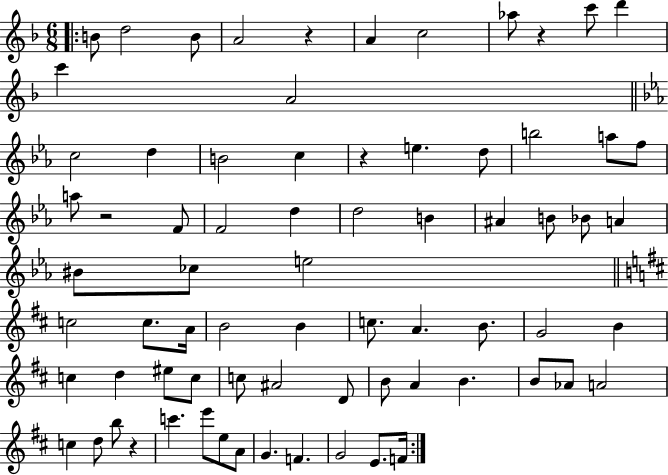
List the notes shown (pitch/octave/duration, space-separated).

B4/e D5/h B4/e A4/h R/q A4/q C5/h Ab5/e R/q C6/e D6/q C6/q A4/h C5/h D5/q B4/h C5/q R/q E5/q. D5/e B5/h A5/e F5/e A5/e R/h F4/e F4/h D5/q D5/h B4/q A#4/q B4/e Bb4/e A4/q B#4/e Cb5/e E5/h C5/h C5/e. A4/s B4/h B4/q C5/e. A4/q. B4/e. G4/h B4/q C5/q D5/q E#5/e C5/e C5/e A#4/h D4/e B4/e A4/q B4/q. B4/e Ab4/e A4/h C5/q D5/e B5/e R/q C6/q. E6/e E5/e A4/e G4/q. F4/q. G4/h E4/e. F4/s